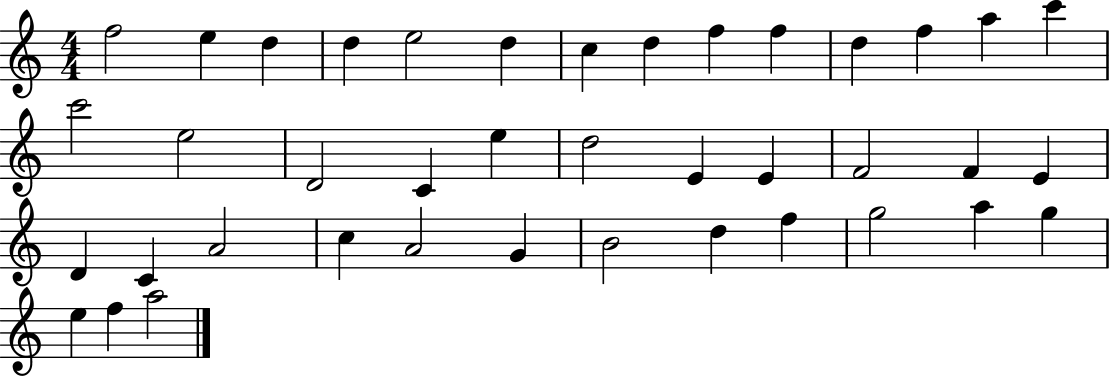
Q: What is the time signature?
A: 4/4